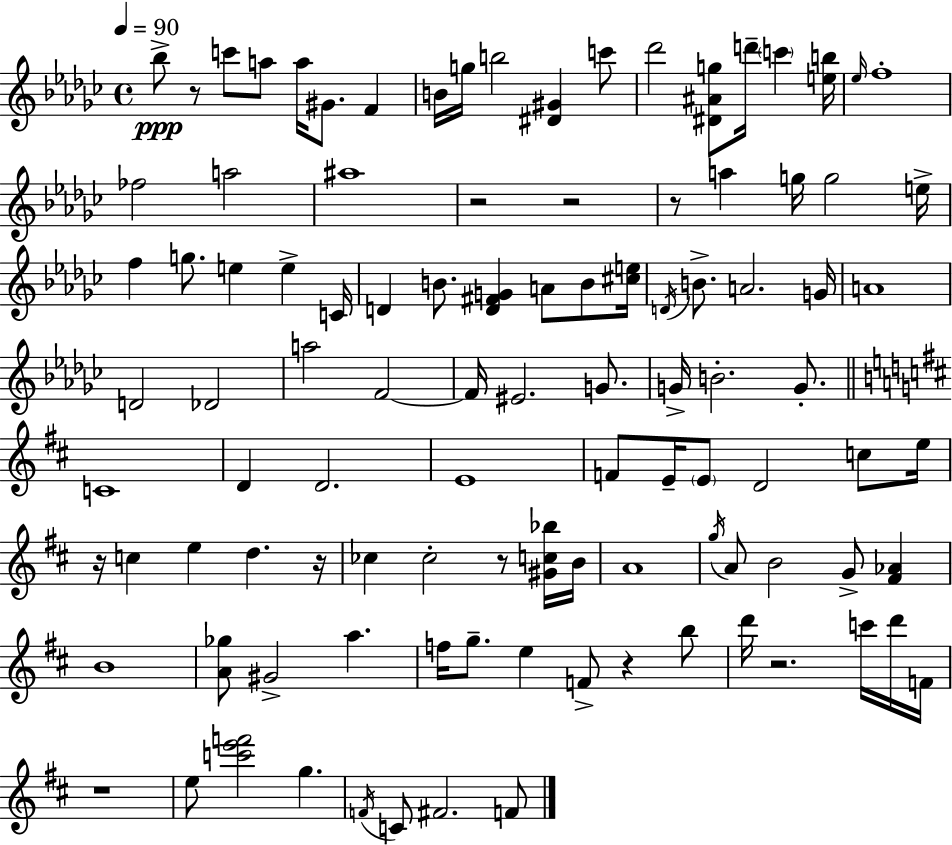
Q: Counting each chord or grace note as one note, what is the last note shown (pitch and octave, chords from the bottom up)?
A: F4